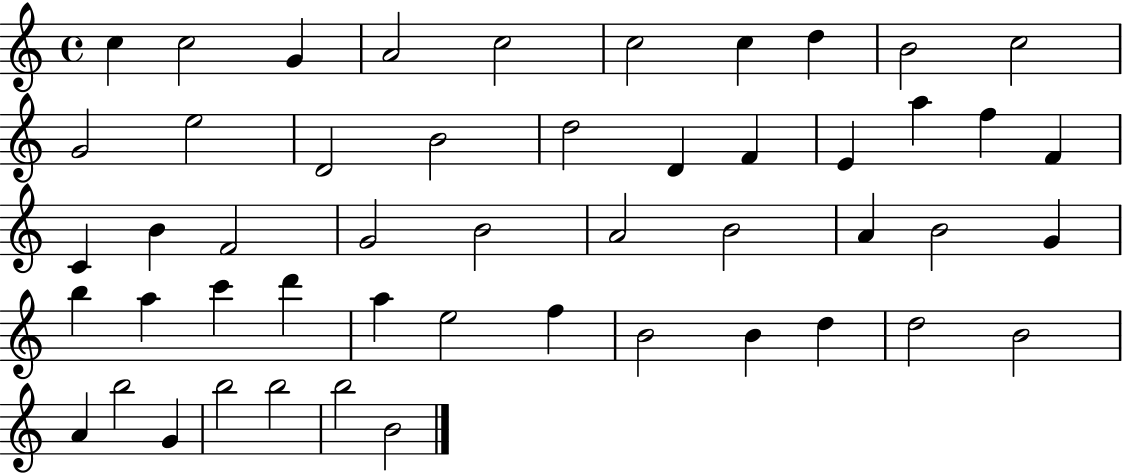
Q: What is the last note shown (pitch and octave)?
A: B4